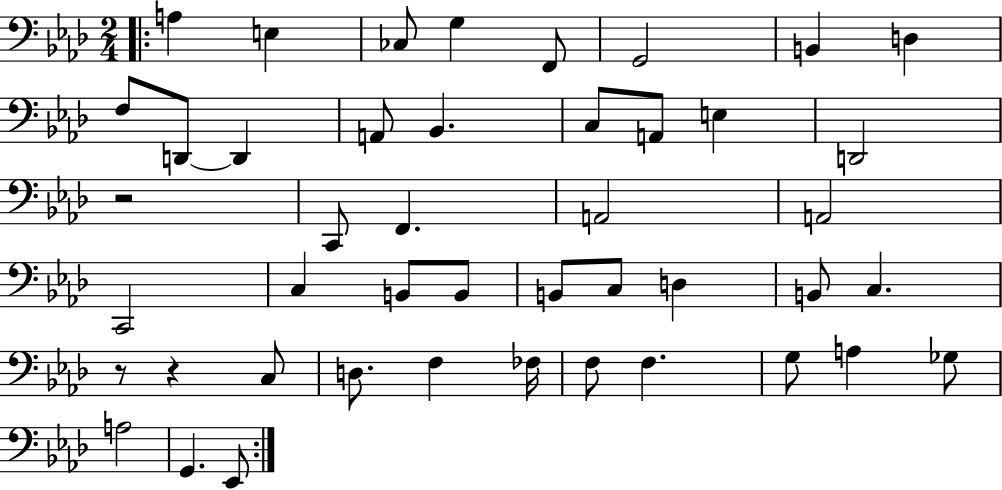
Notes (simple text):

A3/q E3/q Cb3/e G3/q F2/e G2/h B2/q D3/q F3/e D2/e D2/q A2/e Bb2/q. C3/e A2/e E3/q D2/h R/h C2/e F2/q. A2/h A2/h C2/h C3/q B2/e B2/e B2/e C3/e D3/q B2/e C3/q. R/e R/q C3/e D3/e. F3/q Fb3/s F3/e F3/q. G3/e A3/q Gb3/e A3/h G2/q. Eb2/e